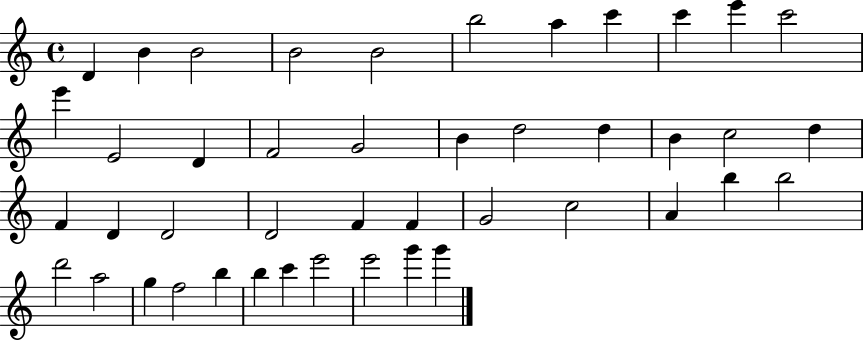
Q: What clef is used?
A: treble